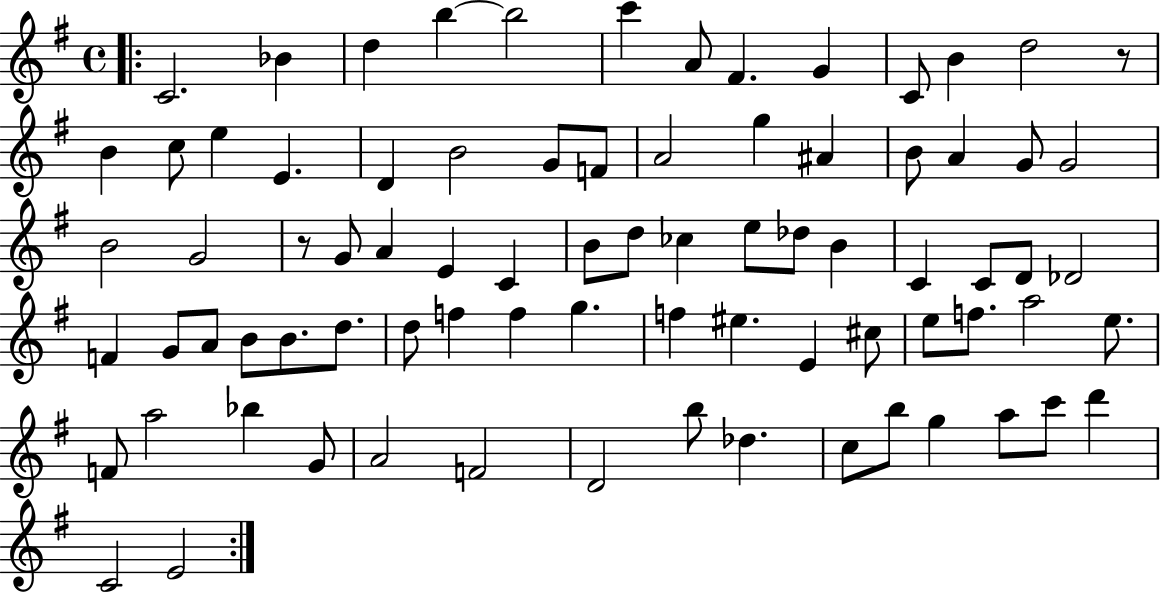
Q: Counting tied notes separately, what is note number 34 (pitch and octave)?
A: B4